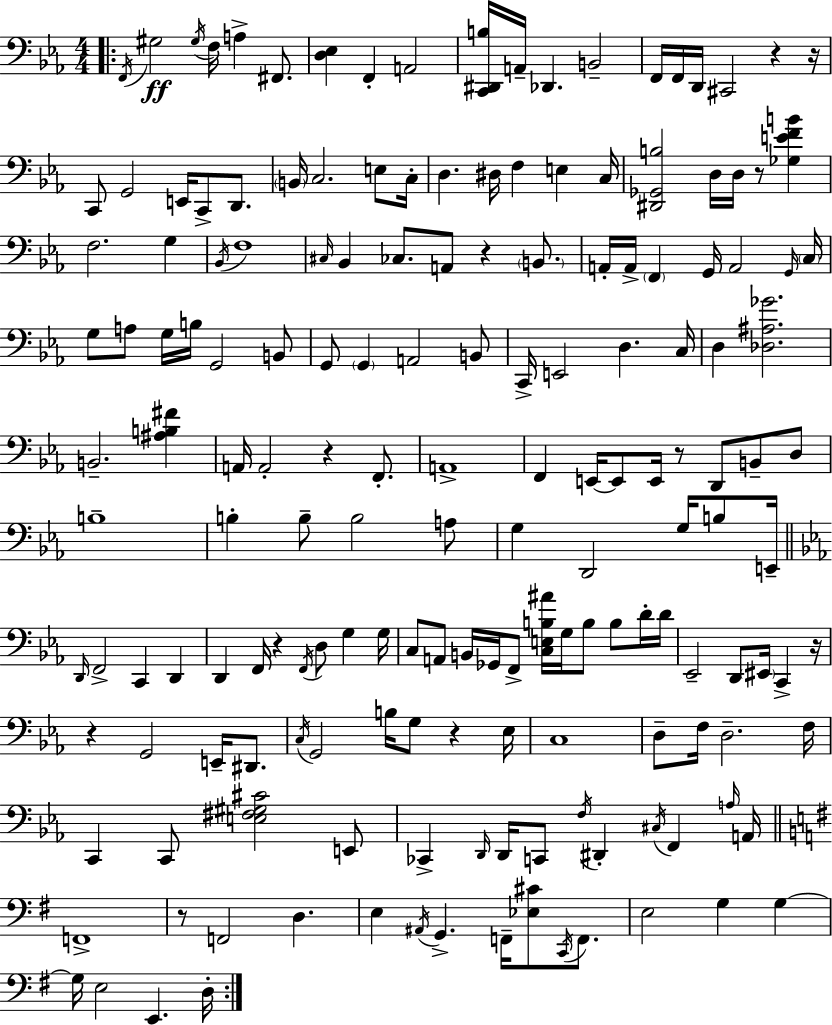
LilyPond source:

{
  \clef bass
  \numericTimeSignature
  \time 4/4
  \key ees \major
  \repeat volta 2 { \bar ".|:" \acciaccatura { f,16 }\ff gis2 \acciaccatura { gis16 } f16 a4-> fis,8. | <d ees>4 f,4-. a,2 | <c, dis, b>16 a,16-- des,4. b,2-- | f,16 f,16 d,16 cis,2 r4 r16 | \break c,8 g,2 e,16 c,8-> d,8. | \parenthesize b,16 c2. e8 c16-. | d4. dis16 f4 e4 c16 | <dis, ges, b>2 d16 d16 r8 <ges e' f' b'>4 | \break f2. g4 | \acciaccatura { bes,16 } f1 | \grace { cis16 } bes,4 ces8. a,8 r4 \parenthesize b,8. | a,16-. a,16-> \parenthesize f,4 g,16 a,2 \grace { g,16 } \parenthesize c16 | \break g8 a8 g16 b16 g,2 b,8 | g,8 \parenthesize g,4 a,2 b,8 | c,16-> e,2 d4. c16 | d4 <des ais ges'>2. | \break b,2.-- <ais b fis'>4 | a,16 a,2-. r4 f,8.-. | a,1-> | f,4 e,16~ e,8 e,16 r8 d,8 b,8-- d8 | \break b1-- | b4-. b8-- b2 a8 | g4 d,2 g16 b8 e,16-- | \bar "||" \break \key ees \major \grace { d,16 } f,2-> c,4 d,4 | d,4 f,16 r4 \acciaccatura { f,16 } d8 g4 g16 | c8 a,8 b,16 ges,16 f,8-> <c e b ais'>16 g16 b8 b8 d'16-. d'16 | ees,2-- d,8 \parenthesize eis,16 c,4-> r16 | \break r4 g,2 e,16-- dis,8. | \acciaccatura { c16 } g,2 b16 g8 r4 ees16 | c1 | d8-- f16 d2.-- f16 | \break c,4 c,8 <e fis gis cis'>2 e,8 | ces,4-> \grace { d,16 } d,16 c,8 \acciaccatura { f16 } dis,4-. \acciaccatura { cis16 } f,4 \grace { a16 } a,16 | \bar "||" \break \key g \major f,1-> | r8 f,2 d4. | e4 \acciaccatura { ais,16 } g,4.-> f,16-- <ees cis'>8 \acciaccatura { c,16 } f,8. | e2 g4 g4~ | \break g16 e2 e,4. d16-. | }
}